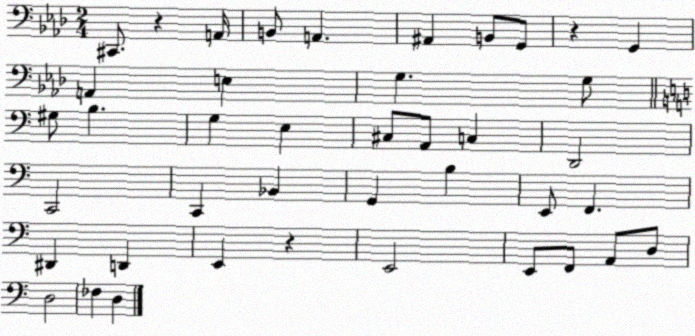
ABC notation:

X:1
T:
M:2/4
L:1/8
K:Ab clef=bass
^C,,3/2 z2 =A,,/2 | =B,, =A,,3 | ^A,,2 =B,, G,, | z2 G,,2 |
=A,,2 =E,2 | G,3 G, ||
K:C clef=bass
^G, B,3 | G,2 E,2 | ^C, A,, =C,2 | D,,4 |
C,,4 | C,,2 _B,,2 | G,,2 B,2 | E,, F,,3 |
^D,,2 =D,,2 | E,,2 z2 | E,,4 | E,, F,, A,, D, |
D,4 | _F,2 D,2 |]